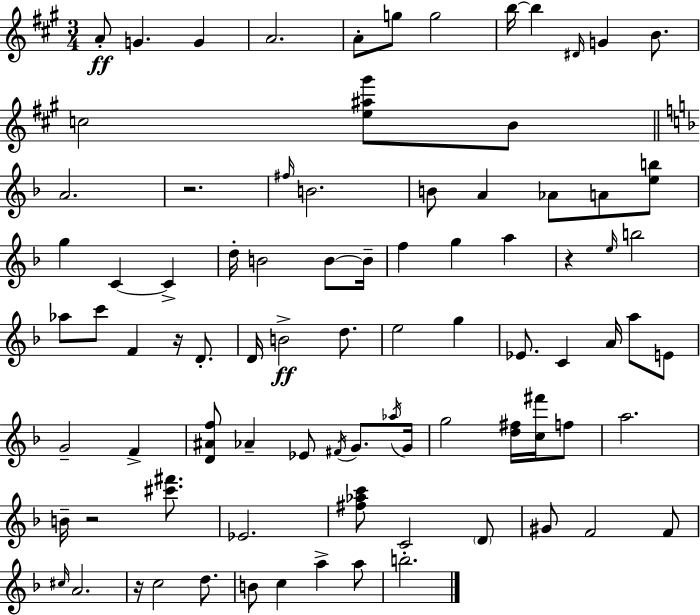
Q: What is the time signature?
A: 3/4